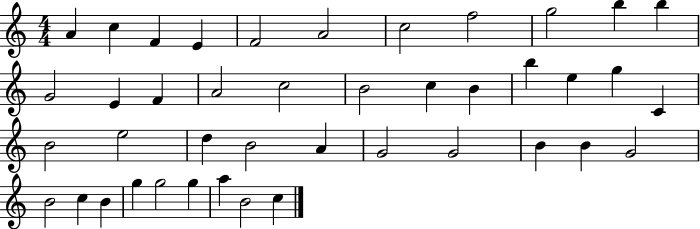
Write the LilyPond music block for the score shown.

{
  \clef treble
  \numericTimeSignature
  \time 4/4
  \key c \major
  a'4 c''4 f'4 e'4 | f'2 a'2 | c''2 f''2 | g''2 b''4 b''4 | \break g'2 e'4 f'4 | a'2 c''2 | b'2 c''4 b'4 | b''4 e''4 g''4 c'4 | \break b'2 e''2 | d''4 b'2 a'4 | g'2 g'2 | b'4 b'4 g'2 | \break b'2 c''4 b'4 | g''4 g''2 g''4 | a''4 b'2 c''4 | \bar "|."
}